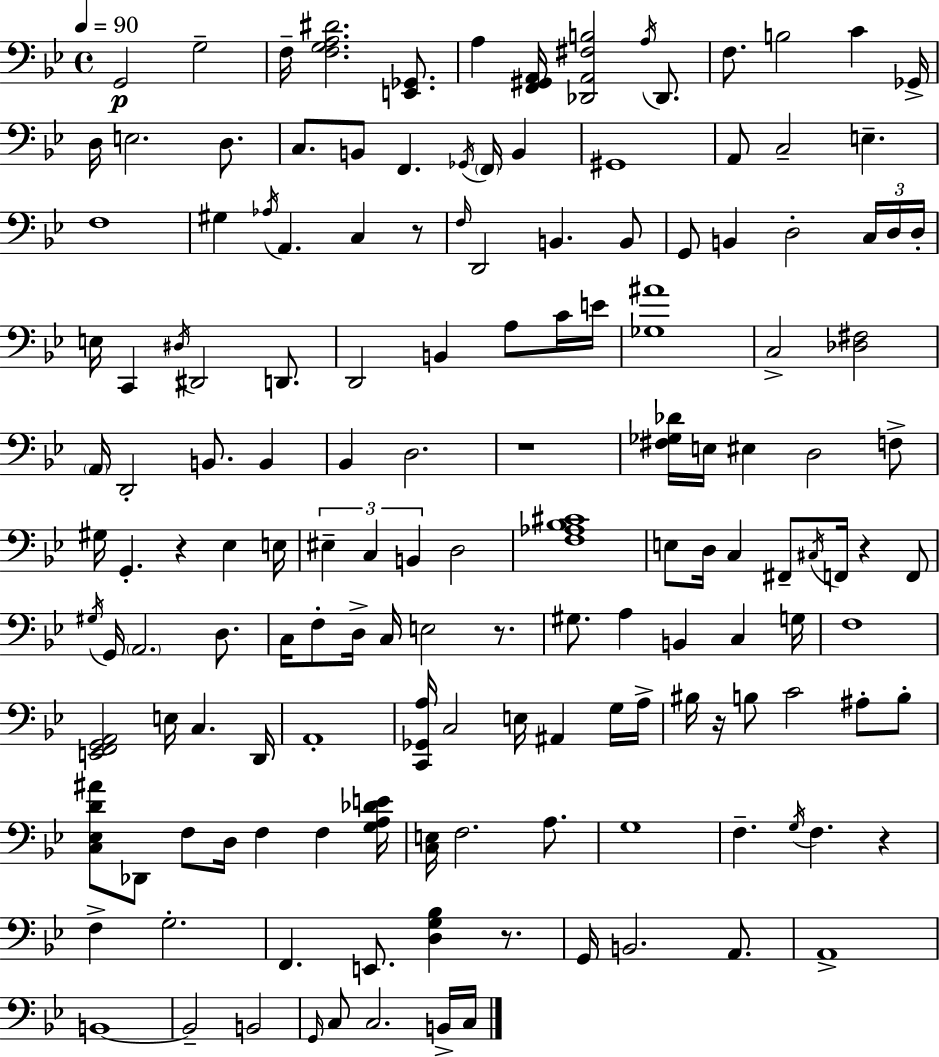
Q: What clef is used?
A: bass